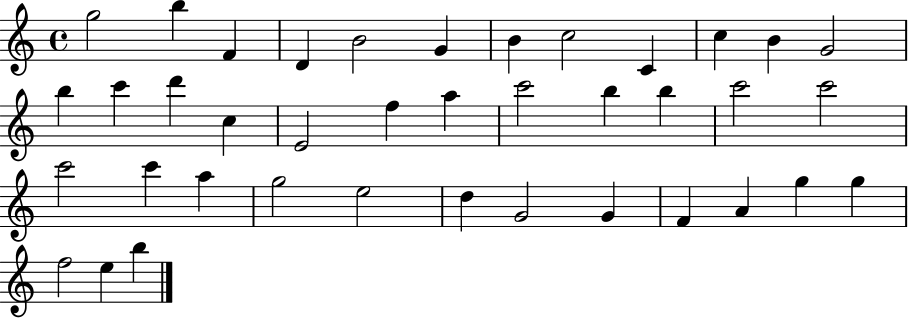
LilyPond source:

{
  \clef treble
  \time 4/4
  \defaultTimeSignature
  \key c \major
  g''2 b''4 f'4 | d'4 b'2 g'4 | b'4 c''2 c'4 | c''4 b'4 g'2 | \break b''4 c'''4 d'''4 c''4 | e'2 f''4 a''4 | c'''2 b''4 b''4 | c'''2 c'''2 | \break c'''2 c'''4 a''4 | g''2 e''2 | d''4 g'2 g'4 | f'4 a'4 g''4 g''4 | \break f''2 e''4 b''4 | \bar "|."
}